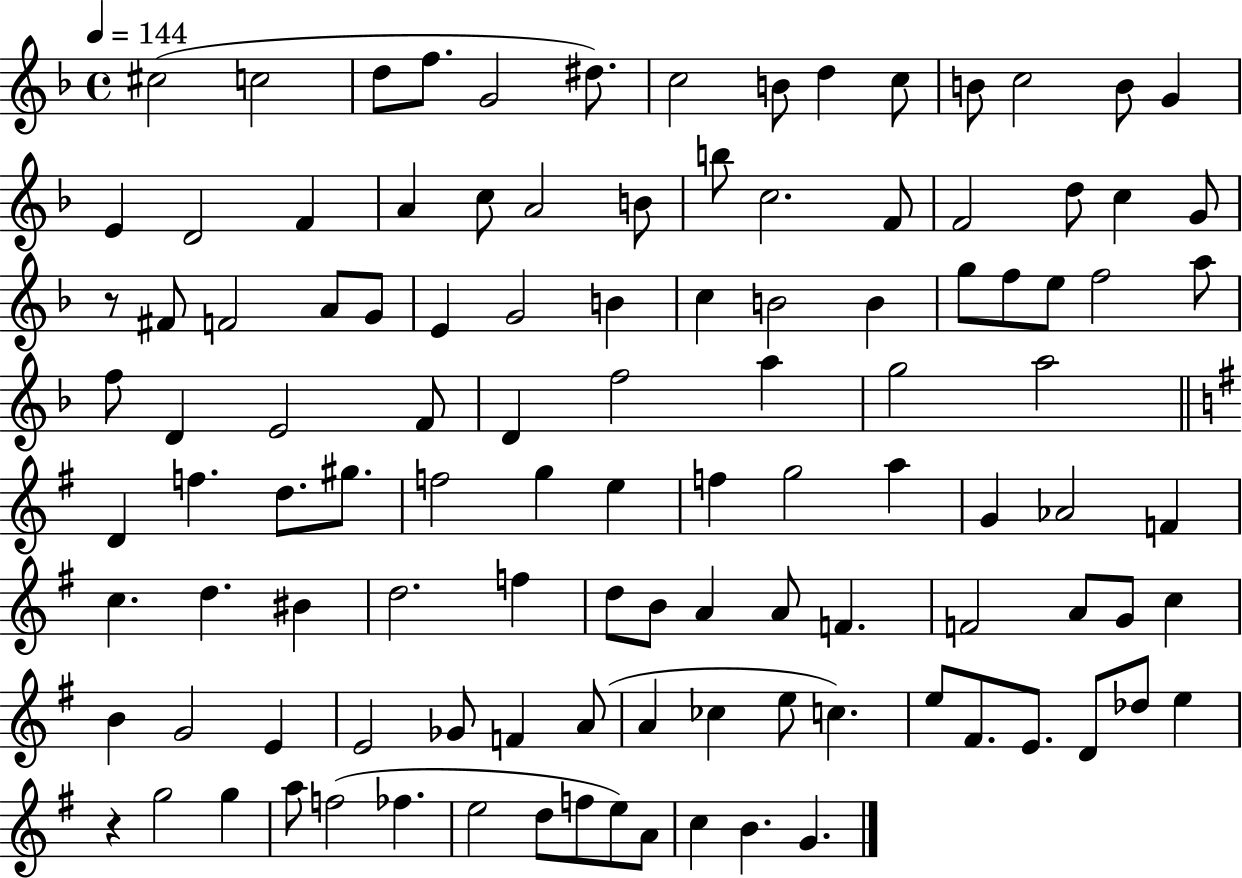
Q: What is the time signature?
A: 4/4